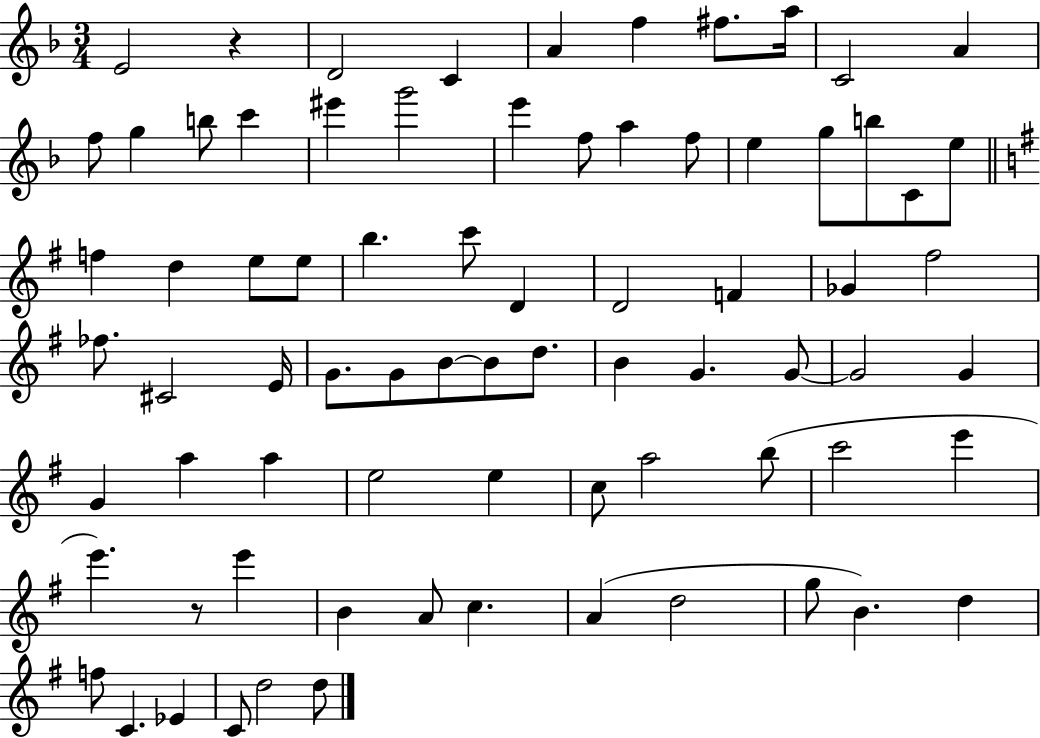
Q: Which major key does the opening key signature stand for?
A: F major